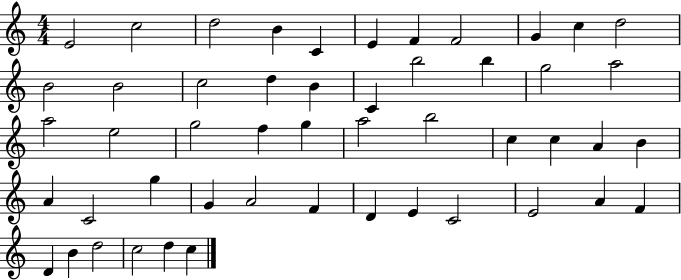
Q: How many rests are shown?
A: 0